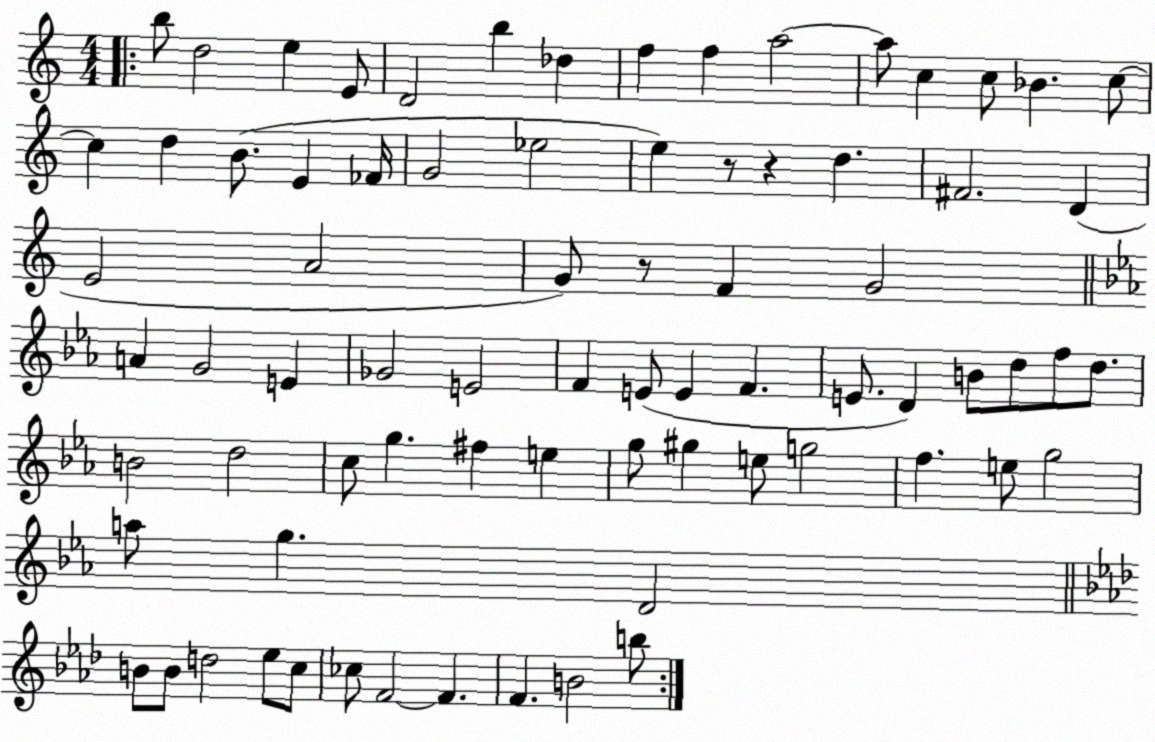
X:1
T:
M:4/4
L:1/8
K:C
|: b d4 e2 E | D4 b2 _d2 | f2 f2 a4- | a c2 c _B3 c- |
c2 d2 (B3/2 E2 _F/2 | G4 _e4 | e2) z z2 d3 | ^F6 (D2 |
E4 A4 | G) z F2 G4 ||
K:Cm
=A2 G4 =E2 | _G4 =E4 | F2 (=E =E2 F3 | =E3/2 D2) =B d f d3/2 |
=B4 d4 | c g3 ^f2 =e2 | g ^g2 =e =g4 | f3 =e g4 |
=a g3 D4 ||
K:Fm
=B =B =d4 e c | _c F4- F3 | F3 =B4 =b :|